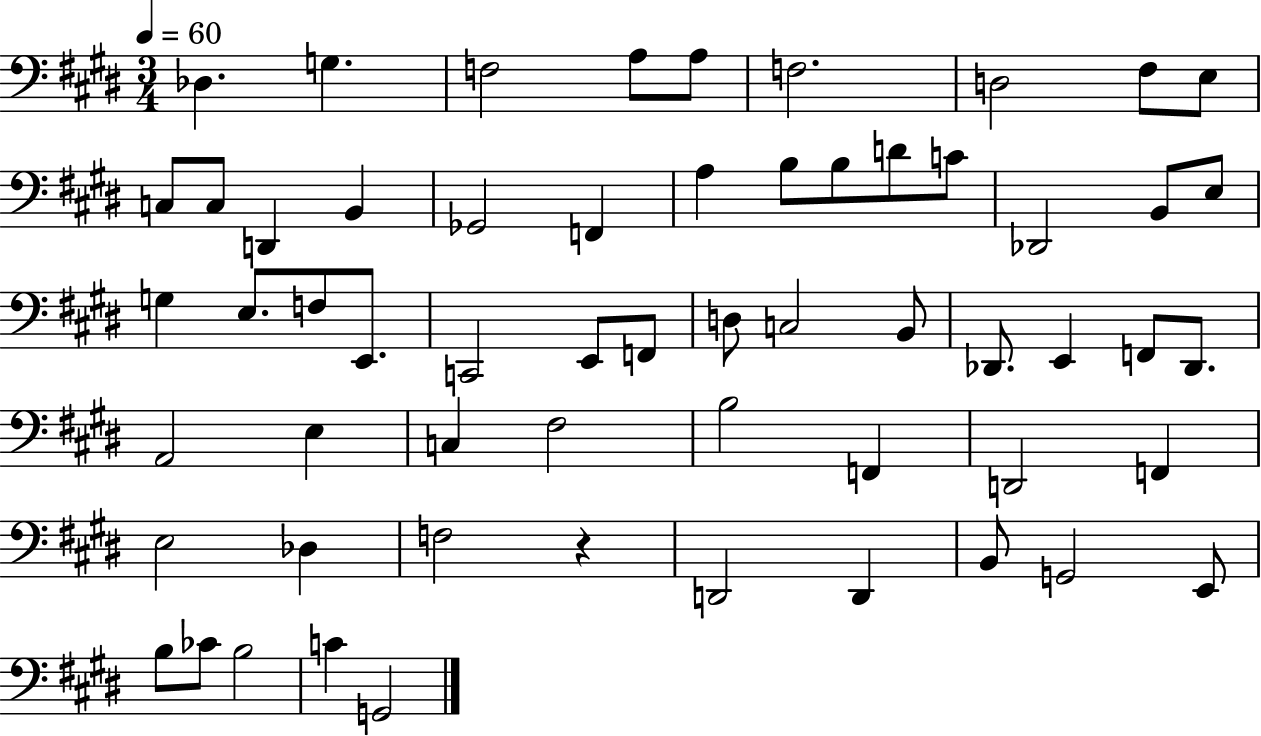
Db3/q. G3/q. F3/h A3/e A3/e F3/h. D3/h F#3/e E3/e C3/e C3/e D2/q B2/q Gb2/h F2/q A3/q B3/e B3/e D4/e C4/e Db2/h B2/e E3/e G3/q E3/e. F3/e E2/e. C2/h E2/e F2/e D3/e C3/h B2/e Db2/e. E2/q F2/e Db2/e. A2/h E3/q C3/q F#3/h B3/h F2/q D2/h F2/q E3/h Db3/q F3/h R/q D2/h D2/q B2/e G2/h E2/e B3/e Cb4/e B3/h C4/q G2/h